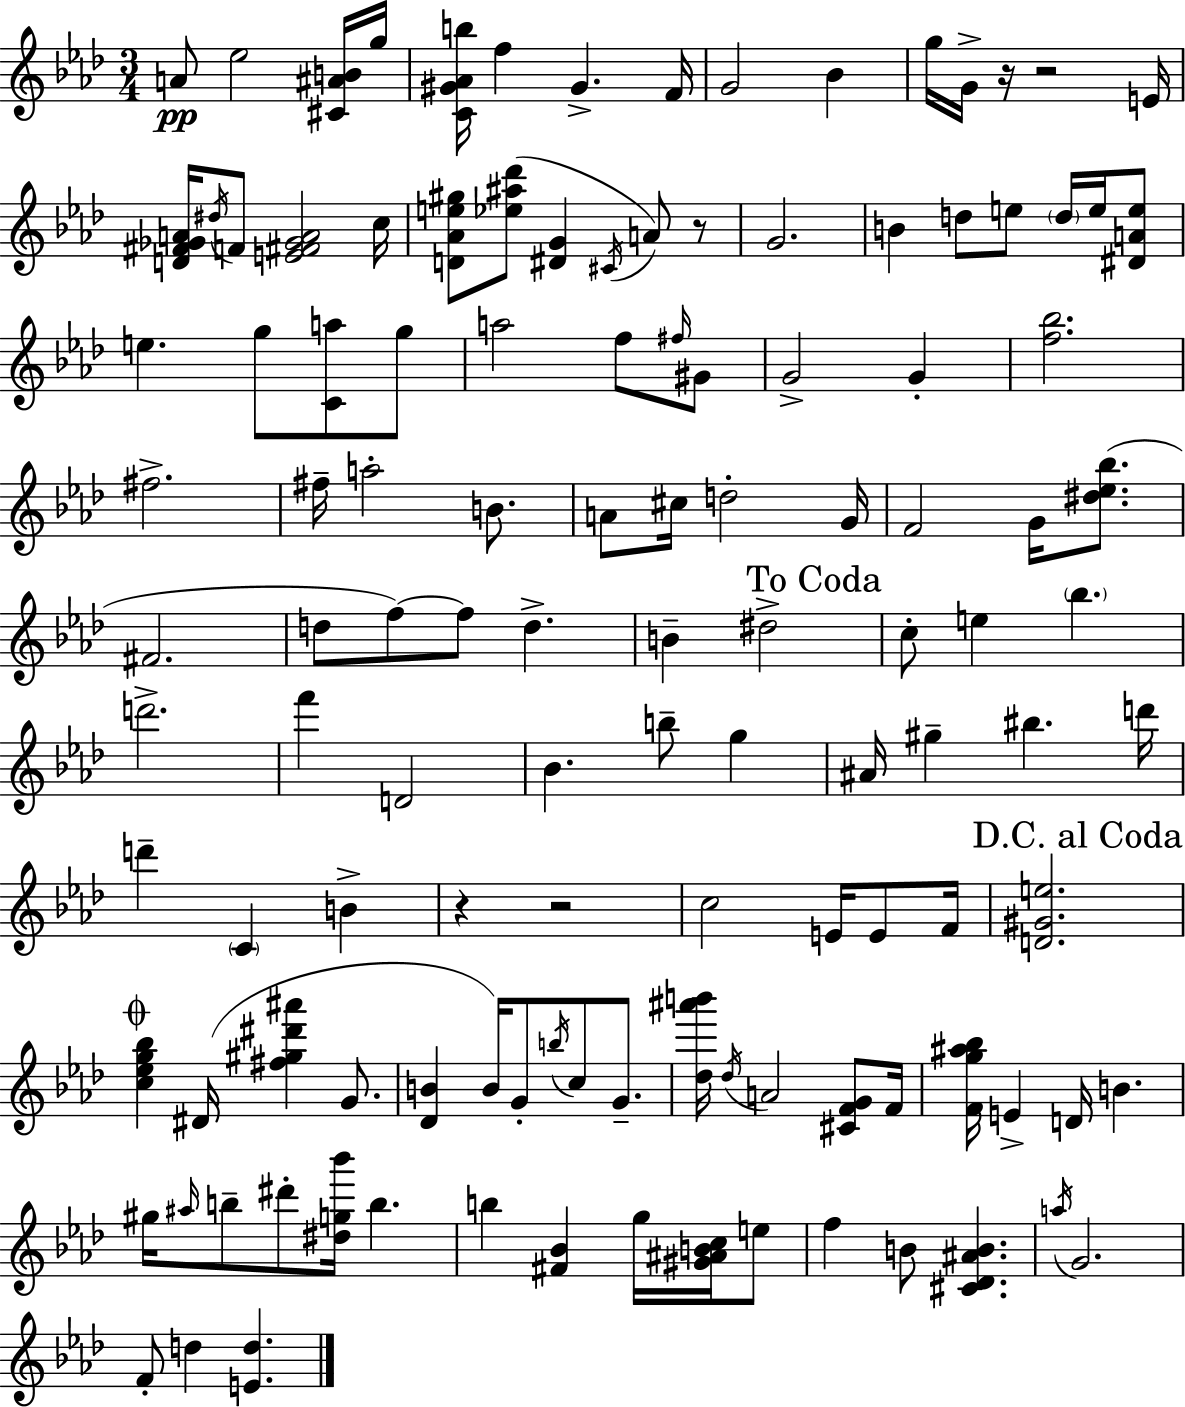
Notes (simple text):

A4/e Eb5/h [C#4,A#4,B4]/s G5/s [C4,G#4,Ab4,B5]/s F5/q G#4/q. F4/s G4/h Bb4/q G5/s G4/s R/s R/h E4/s [D4,F#4,Gb4,A4]/s {D#5/s} F4/e [E4,F#4,Gb4,A4]/h C5/s [D4,Ab4,E5,G#5]/e [Eb5,A#5,Db6]/e [D#4,G4]/q {C#4/s} A4/e R/e G4/h. B4/q D5/e E5/e D5/s E5/s [D#4,A4,E5]/e E5/q. G5/e [C4,A5]/e G5/e A5/h F5/e {F#5/s} G#4/e G4/h G4/q [F5,Bb5]/h. F#5/h. F#5/s A5/h B4/e. A4/e C#5/s D5/h G4/s F4/h G4/s [D#5,Eb5,Bb5]/e. F#4/h. D5/e F5/e F5/e D5/q. B4/q D#5/h C5/e E5/q Bb5/q. D6/h. F6/q D4/h Bb4/q. B5/e G5/q A#4/s G#5/q B#5/q. D6/s D6/q C4/q B4/q R/q R/h C5/h E4/s E4/e F4/s [D4,G#4,E5]/h. [C5,Eb5,G5,Bb5]/q D#4/s [F#5,G#5,D#6,A#6]/q G4/e. [Db4,B4]/q B4/s G4/e {B5/s} C5/e G4/e. [Db5,A#6,B6]/s {Db5/s} A4/h [C#4,F4,G4]/e F4/s [F4,G5,A#5,Bb5]/s E4/q D4/s B4/q. G#5/s {A#5/s} B5/e D#6/e [D#5,G5,Bb6]/s B5/q. B5/q [F#4,Bb4]/q G5/s [G#4,A#4,B4,C5]/s E5/e F5/q B4/e [C#4,Db4,A#4,B4]/q. {A5/s} G4/h. F4/e D5/q [E4,D5]/q.